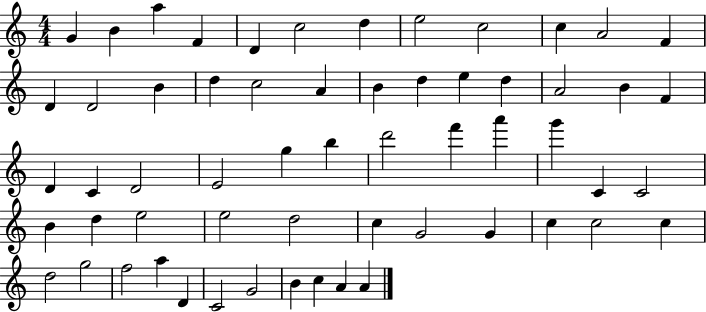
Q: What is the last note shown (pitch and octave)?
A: A4